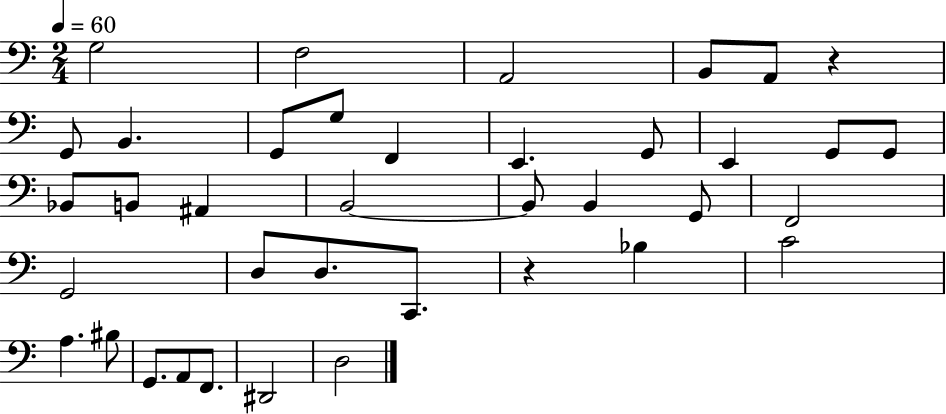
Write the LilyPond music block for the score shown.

{
  \clef bass
  \numericTimeSignature
  \time 2/4
  \key c \major
  \tempo 4 = 60
  g2 | f2 | a,2 | b,8 a,8 r4 | \break g,8 b,4. | g,8 g8 f,4 | e,4. g,8 | e,4 g,8 g,8 | \break bes,8 b,8 ais,4 | b,2~ | b,8 b,4 g,8 | f,2 | \break g,2 | d8 d8. c,8. | r4 bes4 | c'2 | \break a4. bis8 | g,8. a,8 f,8. | dis,2 | d2 | \break \bar "|."
}